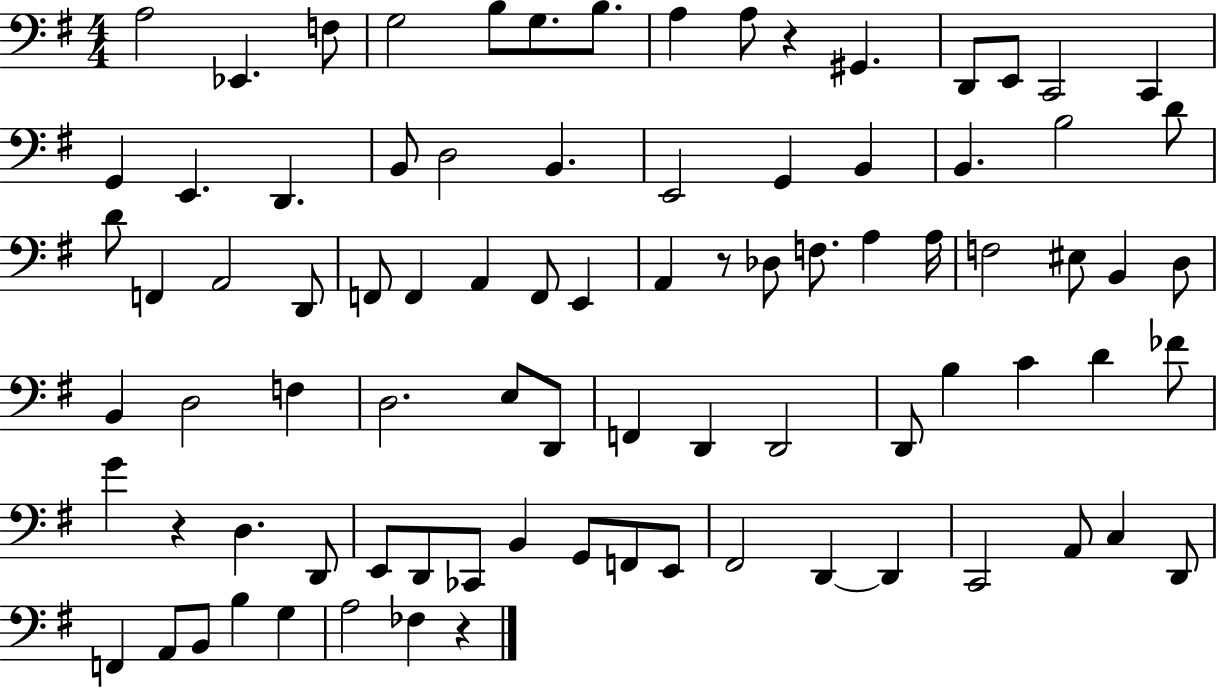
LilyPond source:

{
  \clef bass
  \numericTimeSignature
  \time 4/4
  \key g \major
  a2 ees,4. f8 | g2 b8 g8. b8. | a4 a8 r4 gis,4. | d,8 e,8 c,2 c,4 | \break g,4 e,4. d,4. | b,8 d2 b,4. | e,2 g,4 b,4 | b,4. b2 d'8 | \break d'8 f,4 a,2 d,8 | f,8 f,4 a,4 f,8 e,4 | a,4 r8 des8 f8. a4 a16 | f2 eis8 b,4 d8 | \break b,4 d2 f4 | d2. e8 d,8 | f,4 d,4 d,2 | d,8 b4 c'4 d'4 fes'8 | \break g'4 r4 d4. d,8 | e,8 d,8 ces,8 b,4 g,8 f,8 e,8 | fis,2 d,4~ d,4 | c,2 a,8 c4 d,8 | \break f,4 a,8 b,8 b4 g4 | a2 fes4 r4 | \bar "|."
}